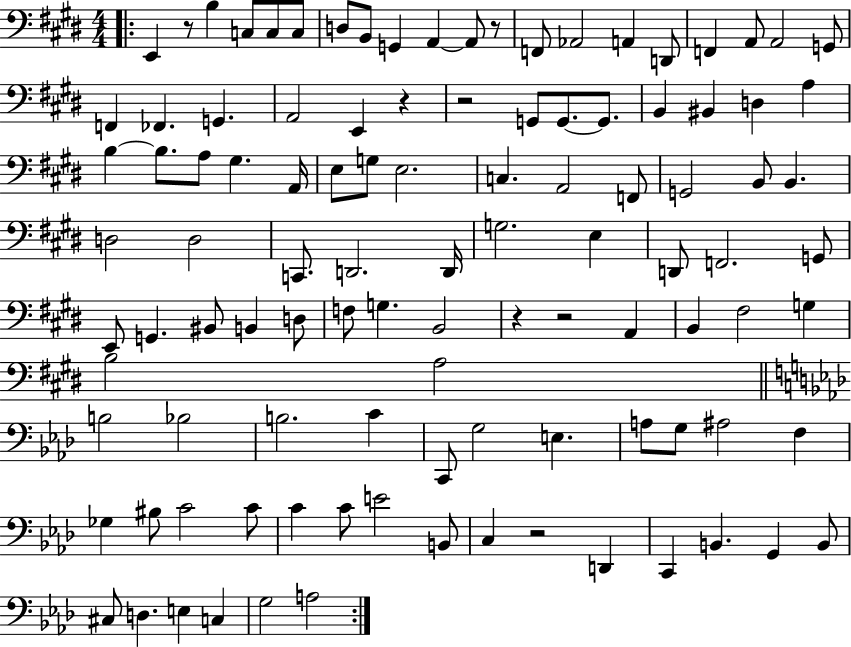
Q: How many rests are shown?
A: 7